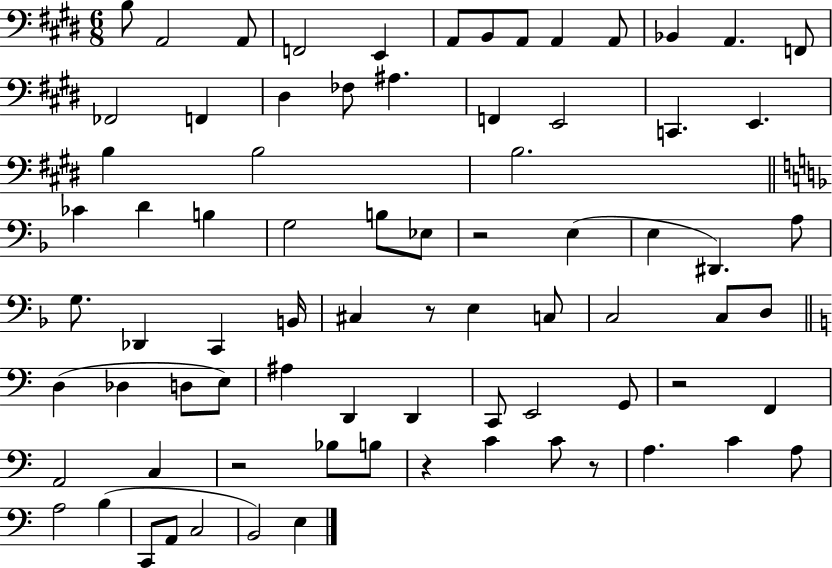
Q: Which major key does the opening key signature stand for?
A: E major